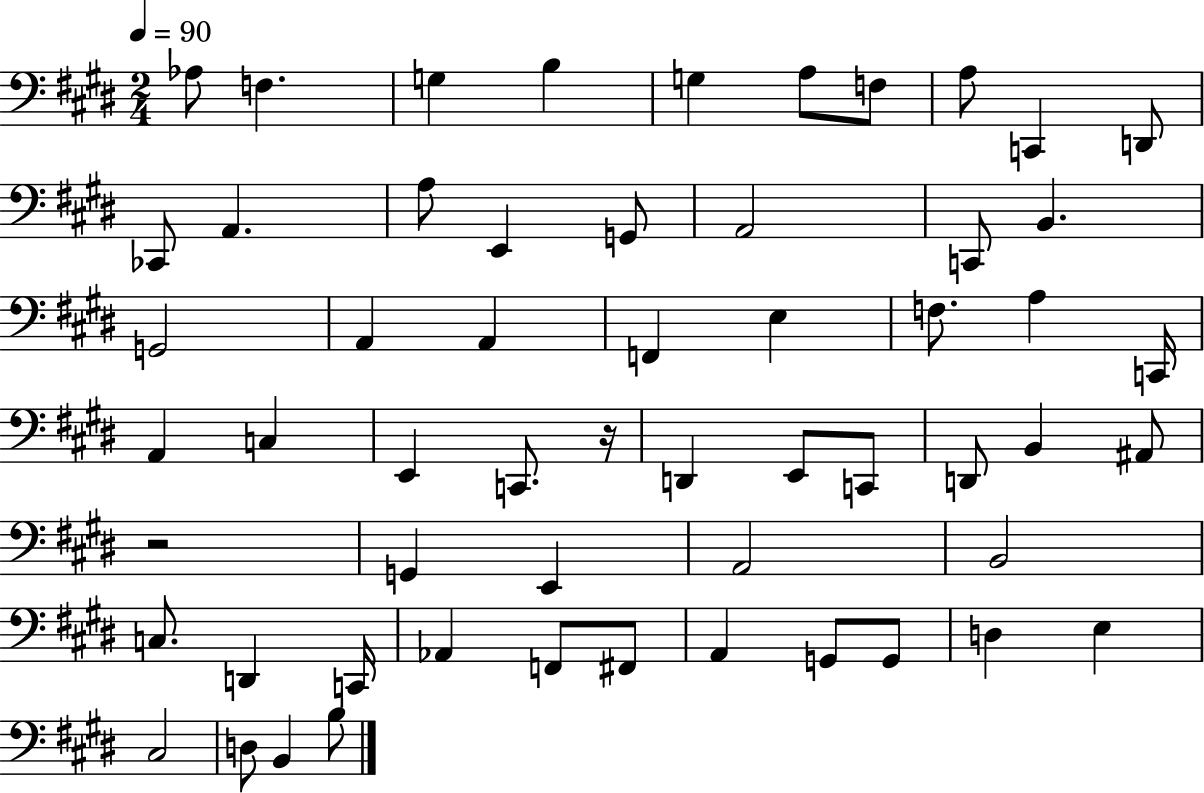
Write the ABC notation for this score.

X:1
T:
M:2/4
L:1/8
Q:1/4=90
K:E clef=bass
_A, =F,3 | =G,2 B,2 | =G,2 A, =F, | A, =C,,2 =D,, |
_C,, A,,3 | A, E,,2 =G,, | A,,4 | =C,, B,,3 |
=G,,4 | A,,2 A,,2 | =F,,2 E,2 | =F,3/2 A,2 =C,,/2 |
A,,2 =C,2 | E,,2 =C,,3/2 z/2 | =D,,2 E,, =C,, | =D,, B,,2 ^A,, |
z4 | =G,,2 E,,2 | A,,4 | B,,4 |
=C,3/2 =D,,2 =C,,/2 | _A,,2 =F,, ^F,, | A,,2 =G,, =G,, | =D,2 E,2 |
C,4 | =D, B,,2 B, |]